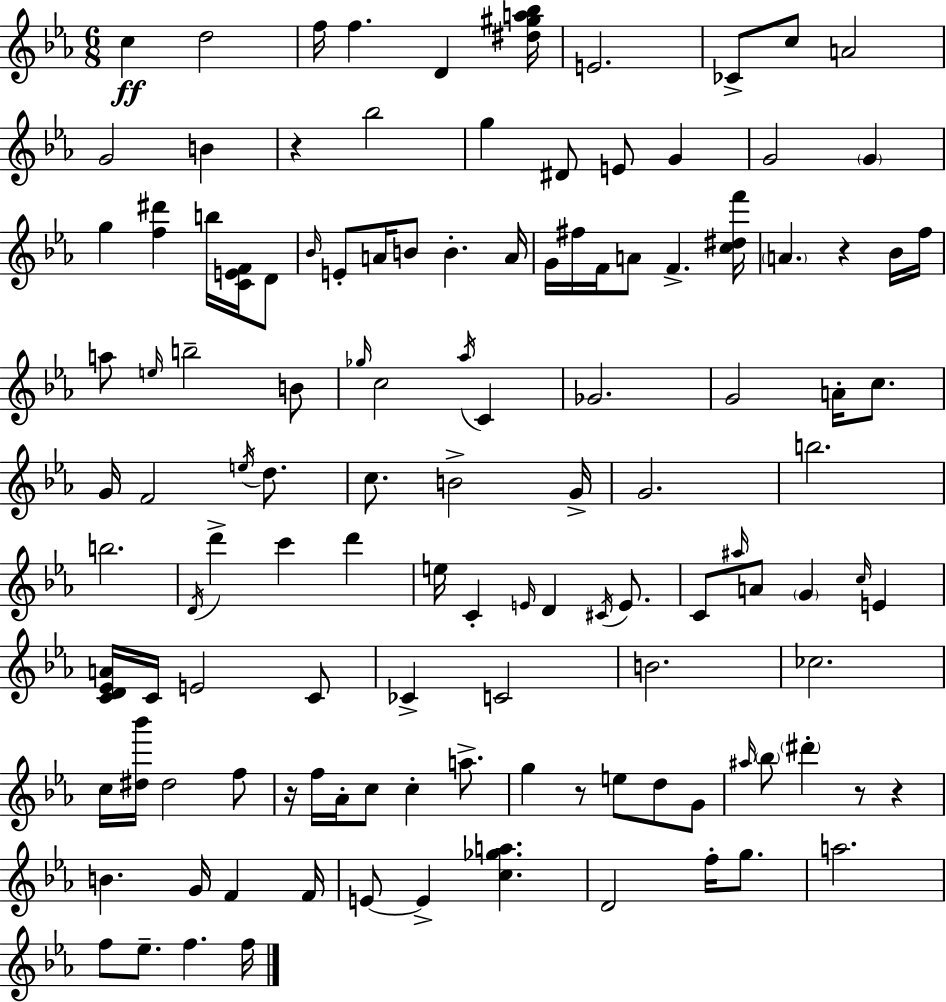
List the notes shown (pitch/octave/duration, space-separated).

C5/q D5/h F5/s F5/q. D4/q [D#5,G#5,A5,Bb5]/s E4/h. Cb4/e C5/e A4/h G4/h B4/q R/q Bb5/h G5/q D#4/e E4/e G4/q G4/h G4/q G5/q [F5,D#6]/q B5/s [C4,E4,F4]/s D4/e {Bb4/s} E4/e A4/s B4/e B4/q. A4/s G4/s F#5/s F4/s A4/e F4/q. [C5,D#5,F6]/s A4/q. R/q Bb4/s F5/s A5/e {E5/s} B5/h B4/e {Gb5/s} C5/h {Ab5/s} C4/q Gb4/h. G4/h A4/s C5/e. G4/s F4/h {E5/s} D5/e. C5/e. B4/h G4/s G4/h. B5/h. B5/h. {D4/s} D6/q C6/q D6/q E5/s C4/q {E4/s} D4/q {C#4/s} E4/e. C4/e {A#5/s} A4/e G4/q {C5/s} E4/q [C4,D4,Eb4,A4]/s C4/s E4/h C4/e Cb4/q C4/h B4/h. Cb5/h. C5/s [D#5,Bb6]/s D#5/h F5/e R/s F5/s Ab4/s C5/e C5/q A5/e. G5/q R/e E5/e D5/e G4/e {A#5/s} Bb5/e D#6/q R/e R/q B4/q. G4/s F4/q F4/s E4/e E4/q [C5,Gb5,A5]/q. D4/h F5/s G5/e. A5/h. F5/e Eb5/e. F5/q. F5/s